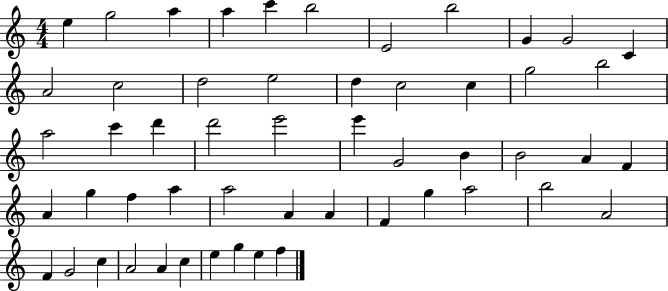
E5/q G5/h A5/q A5/q C6/q B5/h E4/h B5/h G4/q G4/h C4/q A4/h C5/h D5/h E5/h D5/q C5/h C5/q G5/h B5/h A5/h C6/q D6/q D6/h E6/h E6/q G4/h B4/q B4/h A4/q F4/q A4/q G5/q F5/q A5/q A5/h A4/q A4/q F4/q G5/q A5/h B5/h A4/h F4/q G4/h C5/q A4/h A4/q C5/q E5/q G5/q E5/q F5/q